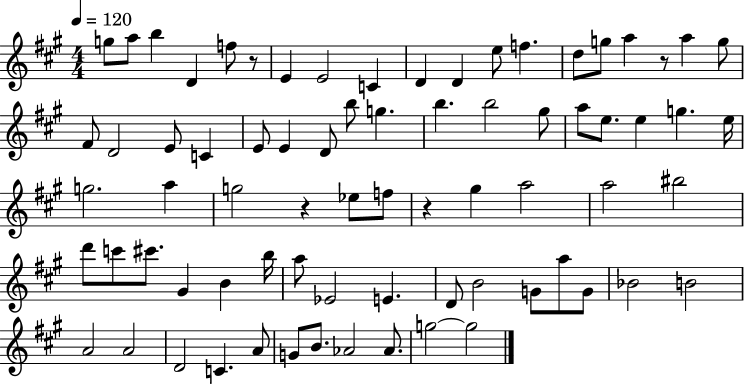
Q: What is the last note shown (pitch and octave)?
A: G5